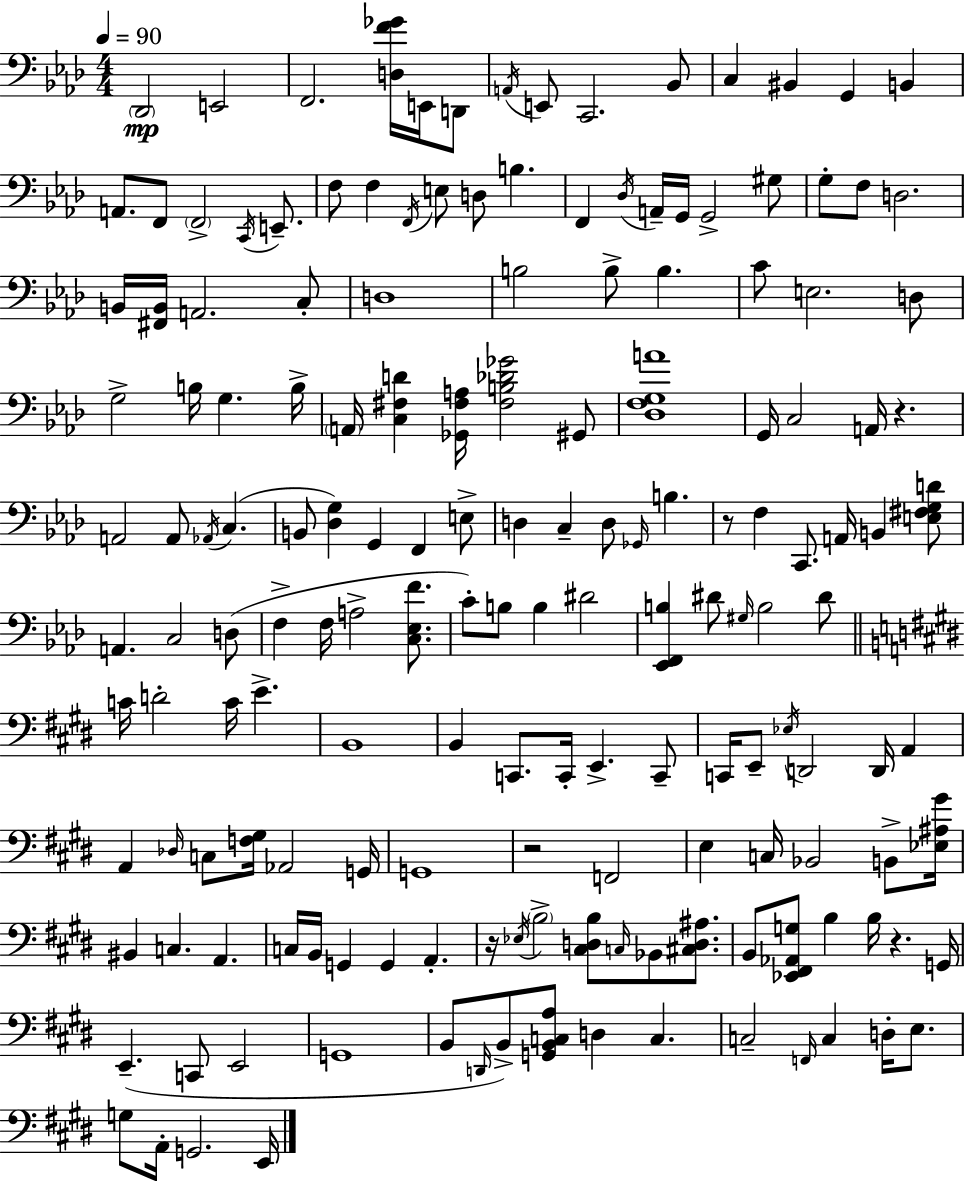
X:1
T:
M:4/4
L:1/8
Q:1/4=90
K:Fm clef=bass
!mp!D,,4 =E,,4 | F,,6 [=D,F_G]/2 =E,,/2 =D,, | {/=A,,/2} =E,, C,,6 B,, | C,2 ^B,,2 G,,2 =B,,2 |
=A,,3/2 F,, !accent!F,,4 {/C,,/2} !tenuto!=E,,3/2 | F, F,2 {/F,,/2} =E, =D, =B,3 | F,,2 {/D,/2} !tenuto!=A,,/2 G,,/2 !accent!G,,4 ^G, | .G, F, =D,6 |
=B,,/2 [^F,,=B,,]/2 =A,,6 .C, | =D,8 | =B,4 !accent!=B, =B,3 | C =E,6 =D, |
!accent!G,4 =B,/2 G,3 !accent!=B,/2 | =A,,/2 [C,^F,=D]2 [_G,,^F,=A,]/2 [^F,=B,_D_G]4 ^G,, | [D,F,G,=A]8 | G,,/2 C,4 =A,,/2 z3 |
=A,,4 =A,, {/_A,,/2} (C,3 | =B,, [D,G,]2) G,,2 F,,2 !accent!=E, | =D,2 !tenuto!C,2 =D, {_G,,/2} =B,3 | z F,2 C,,3/2 =A,,/2 =B,,2 [=E,^F,G,=D] |
=A,,3 C,4 (=D, | !accent!F,2 F,/2 !accent!=A,4 [C,E,F]3/2 | .C) =B, =B,2 ^D4 | [E,,F,,=B,]2 ^D {^G,/2} =B,4 ^D ||
K:E clef=bass
=C/2 .=D4 =C/2 !accent!E3 | B,,8 | B,,2 =C,,3/2 .=C,,/2 !accent!E,,3 !tenuto!=C,, | =C,,/2 !tenuto!E,, {/_E,/2} =D,,4 =D,,/2 A,,2 |
A,,2 {_D,/2} =C, [=F,G,]/2 _A,,4 =G,,/2 | =G,,8 | z4 =F,,4 | E,2 =C,/2 _B,,4 !accent!=B,, [_E,^A,G]/2 |
^B,,2 =C,3 A,,3 | =C,/2 B,,/2 =G,,2 =G,,2 .A,,3 | z/2 {/_E,/2} !accent!B,4 [C,=D,B,] {=C,/2} _B,, [^C,=D,^A,]3/2 | B,, [_E,,F,,_A,,=G,] B,2 B,/2 z3 =G,,/2 |
(!tenuto!E,,3 =C,, E,,4 | =G,,8 | B,, {=D,,/2} !accent!B,,) [=G,,B,,=C,A,] =D,2 =C,3 | !tenuto!=C,4 {=F,,/2} =C,2 .=D,/2 E,3/2 |
=G, .A,,/2 =G,,6 E,,/2 |]